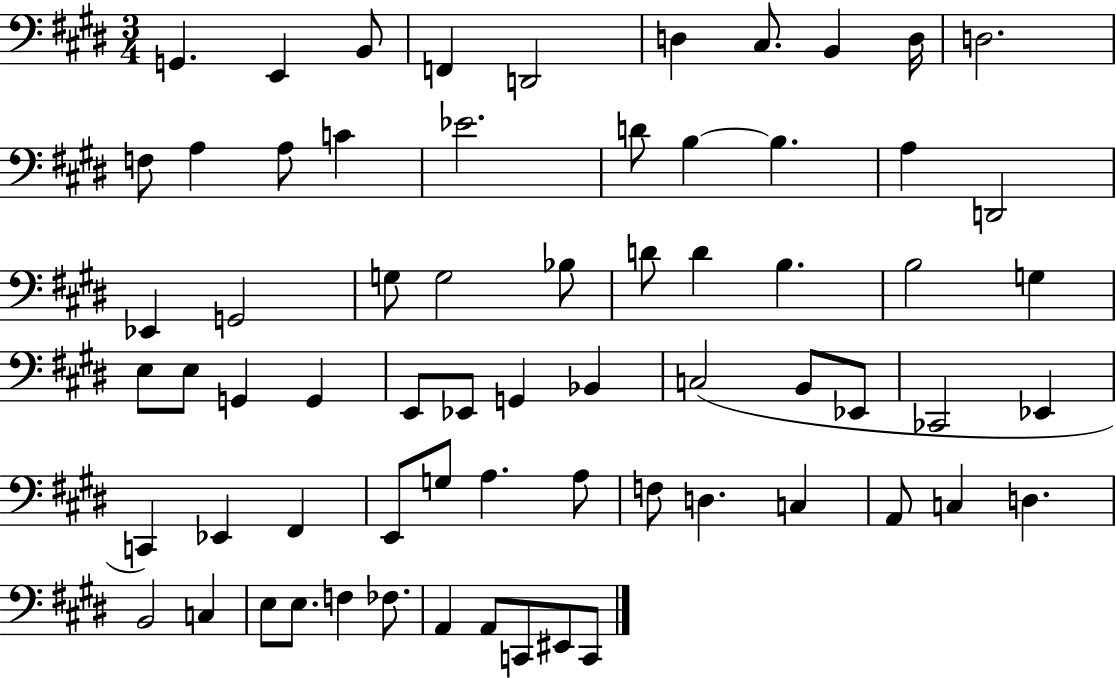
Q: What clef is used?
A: bass